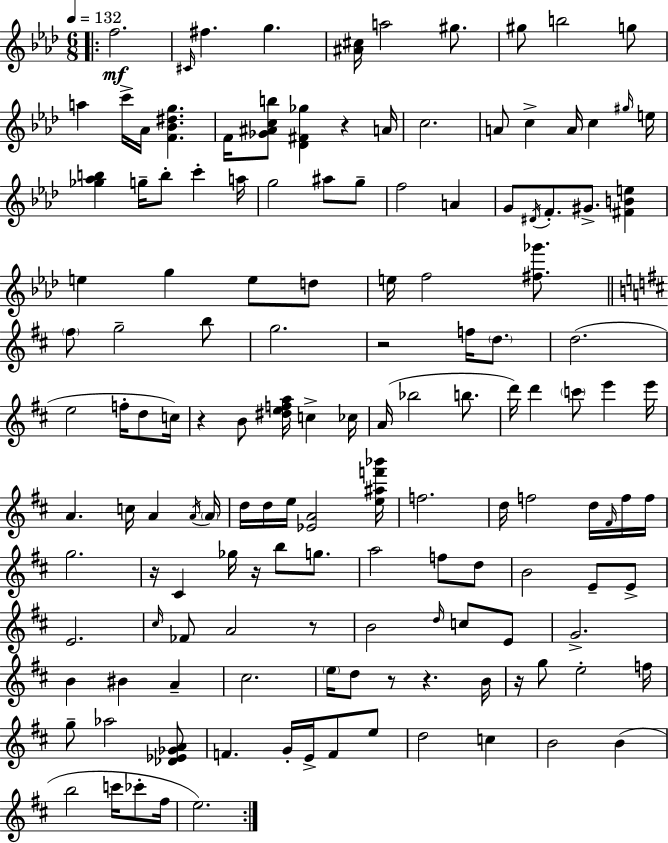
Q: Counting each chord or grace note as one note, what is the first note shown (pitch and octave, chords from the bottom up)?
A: F5